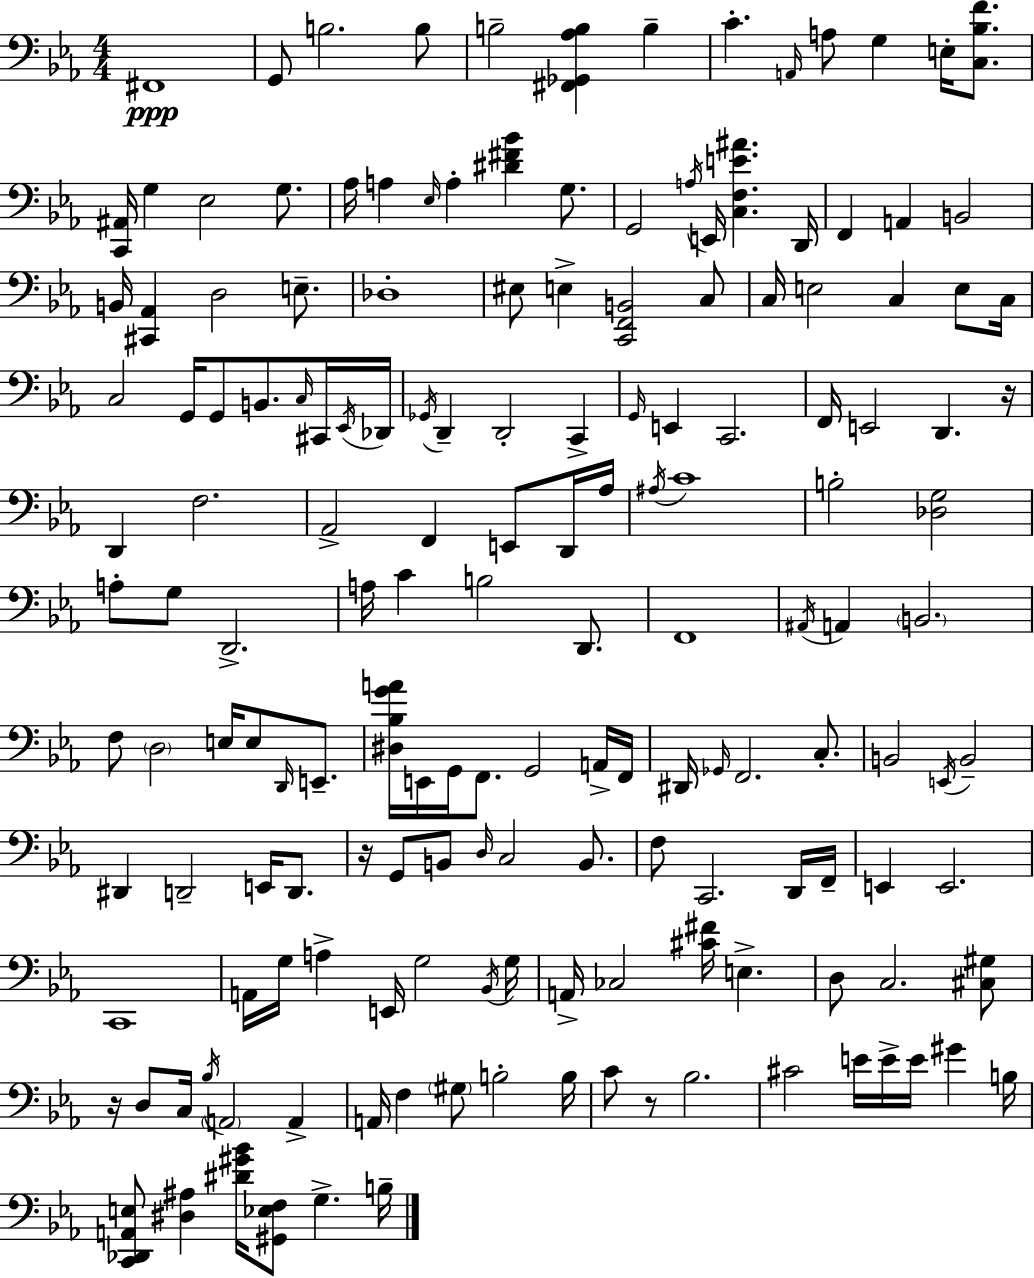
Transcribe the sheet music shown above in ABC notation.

X:1
T:
M:4/4
L:1/8
K:Eb clef=bass
!ppp!^F,,8 | G,, =B,6 =B, | !tenuto!=B,4 [^F,,_G,,A,=B,]2 !tenuto!=B,2 | .C3 {=A,,/2} =A, G,2 .=E,/2 [C,B,F]3/2 |
[C,,^A,,]/2 G,2 E,4 G,3/2 | A,/2 =A,2 {E,/2} .=A,2 [^D^FB]2 G,3/2 | G,,4 {/=A,/2} =E,,/2 [C,F,=E^A]3 D,,/2 | F,,2 =A,,2 =B,,4 |
=B,,/2 [^C,,A,,]2 D,4 !tenuto!=E,3/2 | ._D,8 | ^E, !accent!=E,2 [C,,F,,=B,,]4 C, | C,/2 =E,4 C,2 =E, C,/2 |
C,4 G,,/2 G,, =B,,3/2 {C,/2} ^C,,/2 {/E,,/2} _D,,/2 | {/_G,,/2} !tenuto!D,,2 .D,,4 !accent!C,,2 | {G,,/2} =E,,2 C,,6 | F,,/2 =E,,4 D,,3 z/2 |
D,,2 F,6 | !accent!A,,4 F,,2 =E,, D,,/2 A,/2 | {/^A,/2} C8 | .=B,4 [_D,G,]4 |
.=A, G, !accent!D,,6 | =A,/2 C2 =B,4 D,,3/2 | F,,8 | {/^A,,/2} =A,,2 =B,,6 |
F, D,4 =E,/2 =E, {D,,/2} !tenuto!=E,,3/2 | [^D,B,G=A]/2 =E,,/2 G,,/2 F,,3/2 G,,4 !accent!=A,,/2 F,,/2 | ^D,,/2 {_G,,/2} F,,6 .C,3/2 | =B,,4 {/=E,,/2} !tenuto!=B,,4 |
^D,,2 !tenuto!=D,,4 =E,,/2 =D,,3/2 | z/2 G,, =B,, {D,/2} C,4 =B,,3/2 | F, C,,6 D,,/2 !tenuto!F,,/2 | =E,,2 =E,,6 |
C,,8 | =A,,/2 G,/2 !accent!=A,2 =E,,/2 G,4 {/B,,/2} G,/2 | !accent!=A,,/2 _C,4 [^C^F]/2 !accent!=E,3 | D, C,6 [^C,^G,] |
z/2 D, C,/2 {/B,/2} =A,,4 !accent!=A,,2 | =A,,/2 F,2 ^G, .=B,4 =B,/2 | C z B,6 | ^C4 =E/2 !accent!=E/2 =E/2 ^G2 =B,/2 |
[C,,_D,,=A,,=E,] [^D,^A,]2 [^D^GB]/2 [^G,,_E,F,] !accent!=G,3 !tenuto!=B,/2 |]